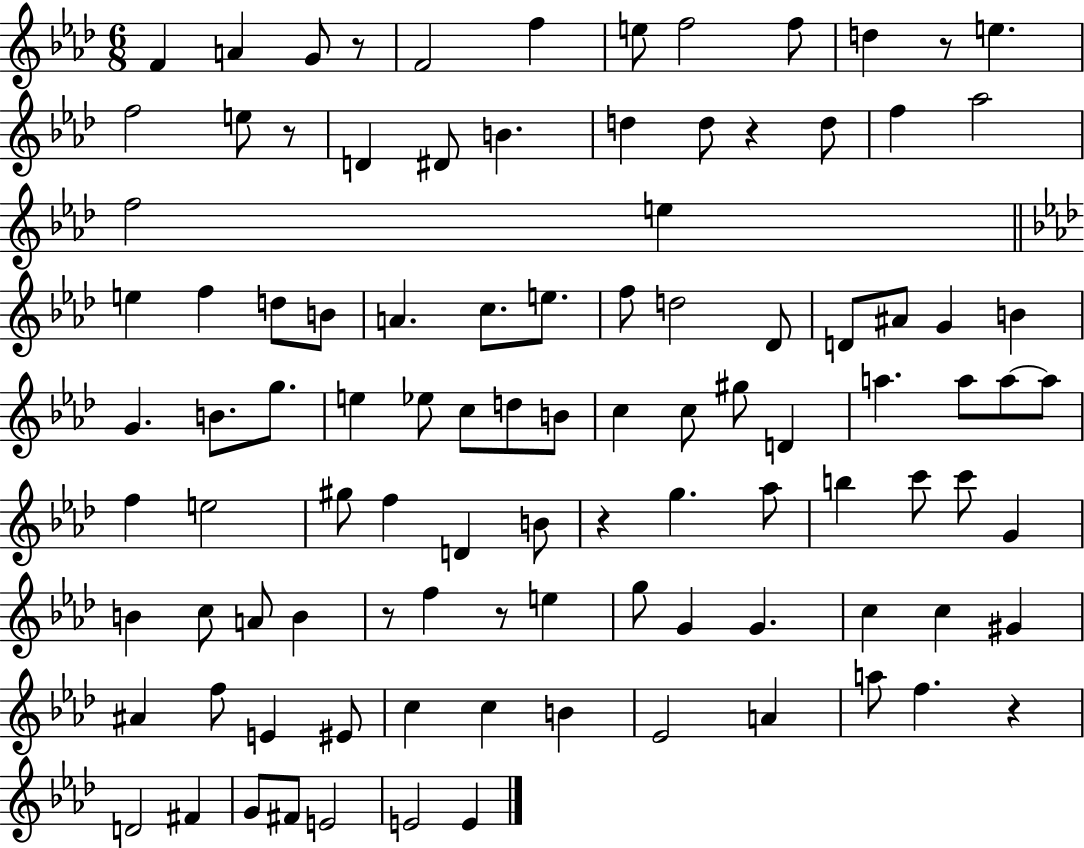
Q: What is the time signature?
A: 6/8